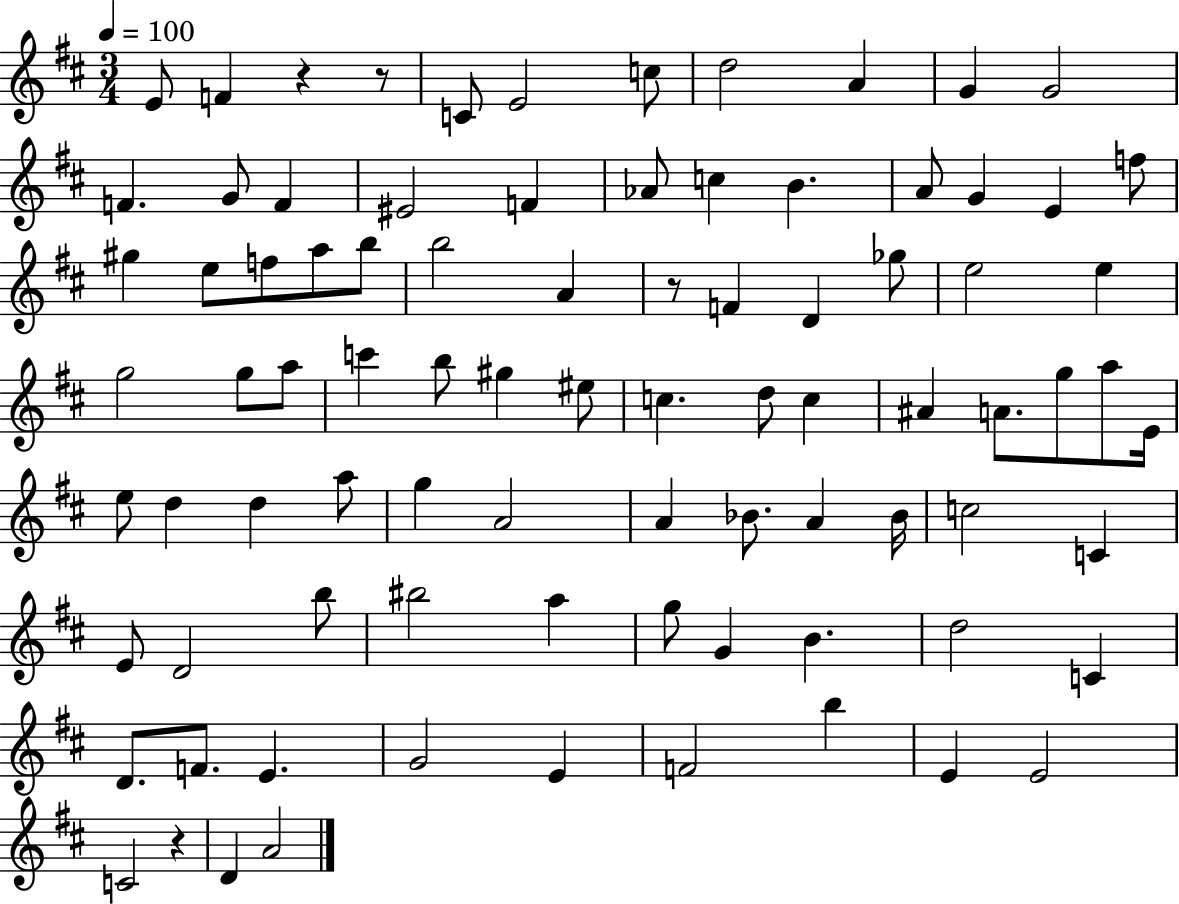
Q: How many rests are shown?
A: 4